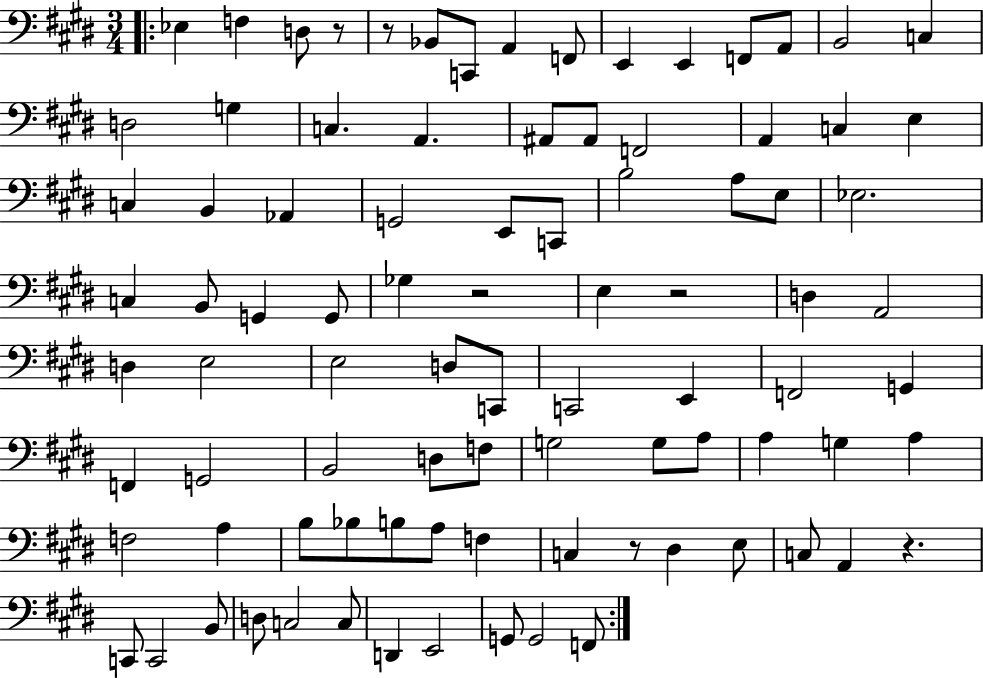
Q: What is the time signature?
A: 3/4